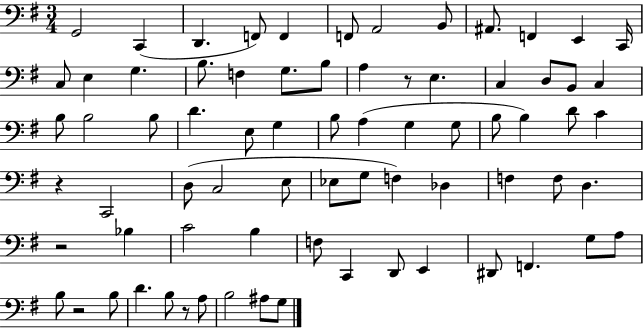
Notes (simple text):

G2/h C2/q D2/q. F2/e F2/q F2/e A2/h B2/e A#2/e. F2/q E2/q C2/s C3/e E3/q G3/q. B3/e. F3/q G3/e. B3/e A3/q R/e E3/q. C3/q D3/e B2/e C3/q B3/e B3/h B3/e D4/q. E3/e G3/q B3/e A3/q G3/q G3/e B3/e B3/q D4/e C4/q R/q C2/h D3/e C3/h E3/e Eb3/e G3/e F3/q Db3/q F3/q F3/e D3/q. R/h Bb3/q C4/h B3/q F3/e C2/q D2/e E2/q D#2/e F2/q. G3/e A3/e B3/e R/h B3/e D4/q. B3/e R/e A3/e B3/h A#3/e G3/e